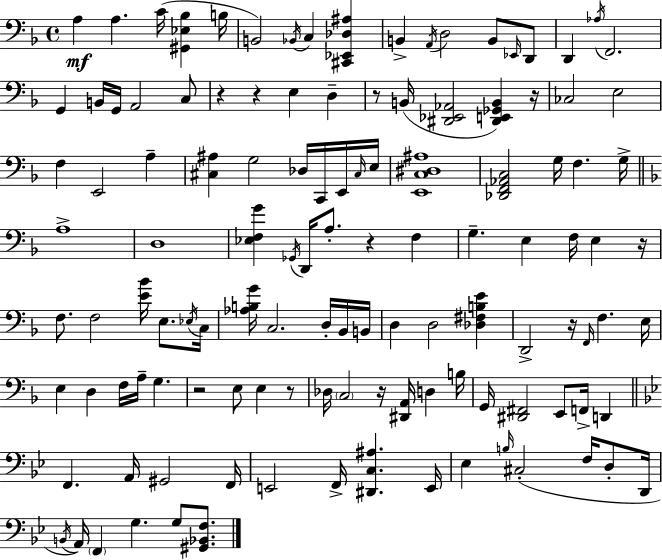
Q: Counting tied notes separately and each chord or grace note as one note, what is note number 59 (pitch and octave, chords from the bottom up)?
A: [E4,Bb4]